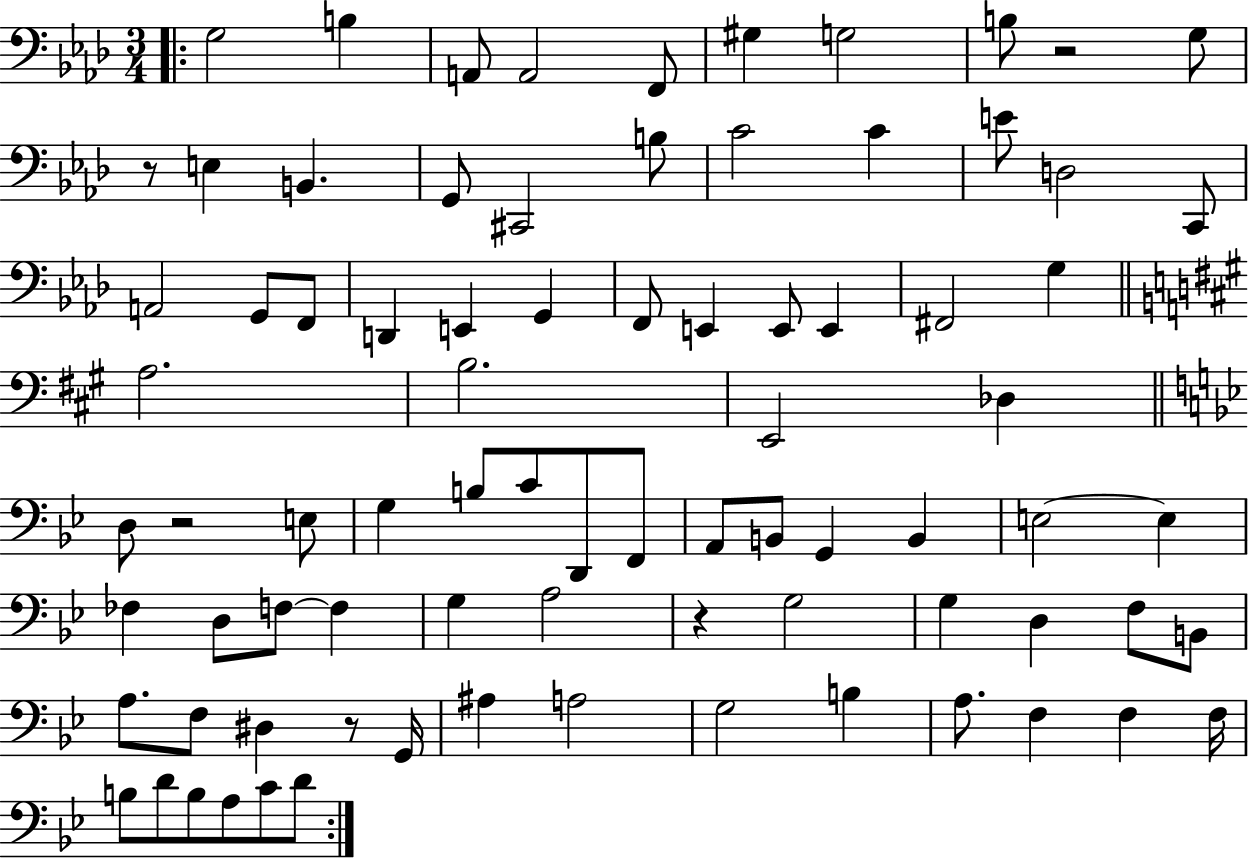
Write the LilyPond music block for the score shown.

{
  \clef bass
  \numericTimeSignature
  \time 3/4
  \key aes \major
  \repeat volta 2 { \bar ".|:" g2 b4 | a,8 a,2 f,8 | gis4 g2 | b8 r2 g8 | \break r8 e4 b,4. | g,8 cis,2 b8 | c'2 c'4 | e'8 d2 c,8 | \break a,2 g,8 f,8 | d,4 e,4 g,4 | f,8 e,4 e,8 e,4 | fis,2 g4 | \break \bar "||" \break \key a \major a2. | b2. | e,2 des4 | \bar "||" \break \key bes \major d8 r2 e8 | g4 b8 c'8 d,8 f,8 | a,8 b,8 g,4 b,4 | e2~ e4 | \break fes4 d8 f8~ f4 | g4 a2 | r4 g2 | g4 d4 f8 b,8 | \break a8. f8 dis4 r8 g,16 | ais4 a2 | g2 b4 | a8. f4 f4 f16 | \break b8 d'8 b8 a8 c'8 d'8 | }
}